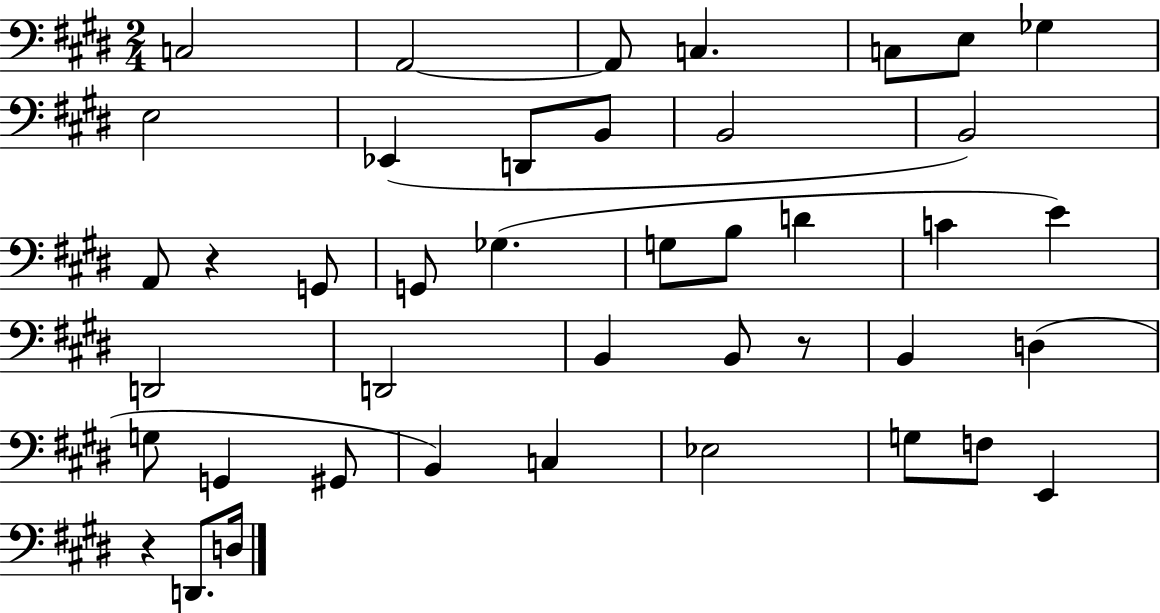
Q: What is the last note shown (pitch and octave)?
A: D3